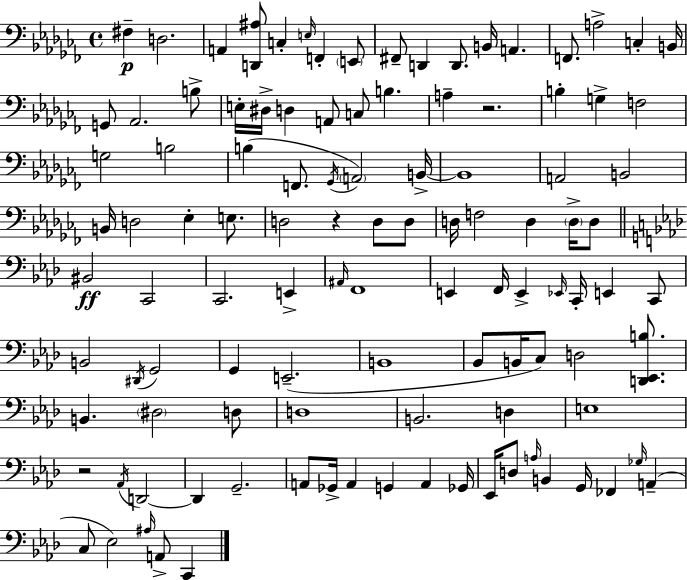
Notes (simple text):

F#3/q D3/h. A2/q [D2,A#3]/e C3/q {E3/s} F2/q E2/e F#2/e D2/q D2/e. B2/s A2/q. F2/e. A3/h C3/q B2/s G2/e Ab2/h. B3/e E3/s D#3/s D3/q A2/e C3/e B3/q. A3/q R/h. B3/q G3/q F3/h G3/h B3/h B3/q F2/e. {Gb2/s} A2/h B2/s B2/w A2/h B2/h B2/s D3/h Eb3/q E3/e. D3/h R/q D3/e D3/e D3/s F3/h D3/q D3/s D3/e B#2/h C2/h C2/h. E2/q {A#2/s} F2/w E2/q F2/s E2/q {Eb2/s} C2/s E2/q C2/e B2/h {D#2/s} G2/h G2/q E2/h. B2/w Bb2/e B2/s C3/e D3/h [D2,Eb2,B3]/e. B2/q. D#3/h D3/e D3/w B2/h. D3/q E3/w R/h {Ab2/s} D2/h D2/q G2/h. A2/e Gb2/s A2/q G2/q A2/q Gb2/s Eb2/s D3/e {A3/s} B2/q G2/s Fb2/q {Gb3/s} A2/q C3/e Eb3/h {A#3/s} A2/e C2/q